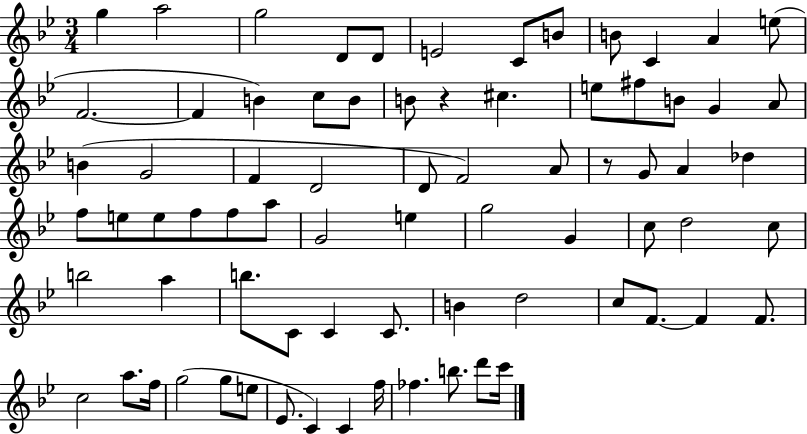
{
  \clef treble
  \numericTimeSignature
  \time 3/4
  \key bes \major
  g''4 a''2 | g''2 d'8 d'8 | e'2 c'8 b'8 | b'8 c'4 a'4 e''8( | \break f'2.~ | f'4 b'4) c''8 b'8 | b'8 r4 cis''4. | e''8 fis''8 b'8 g'4 a'8 | \break b'4( g'2 | f'4 d'2 | d'8 f'2) a'8 | r8 g'8 a'4 des''4 | \break f''8 e''8 e''8 f''8 f''8 a''8 | g'2 e''4 | g''2 g'4 | c''8 d''2 c''8 | \break b''2 a''4 | b''8. c'8 c'4 c'8. | b'4 d''2 | c''8 f'8.~ f'4 f'8. | \break c''2 a''8. f''16 | g''2( g''8 e''8 | ees'8. c'4) c'4 f''16 | fes''4. b''8. d'''8 c'''16 | \break \bar "|."
}